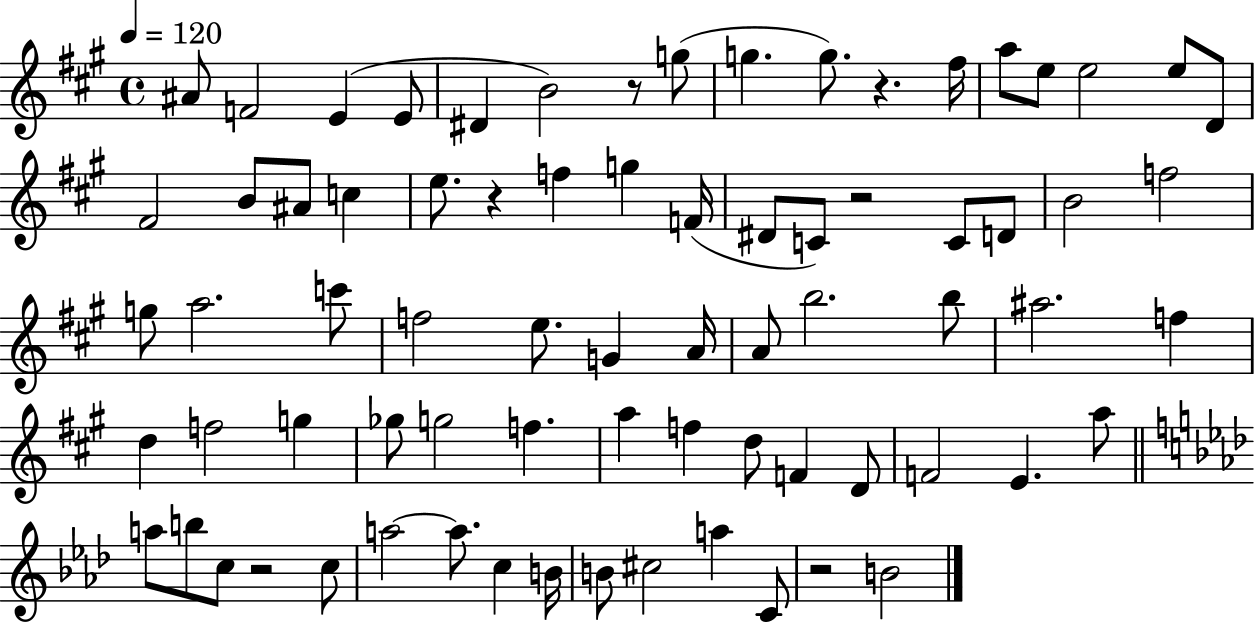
{
  \clef treble
  \time 4/4
  \defaultTimeSignature
  \key a \major
  \tempo 4 = 120
  ais'8 f'2 e'4( e'8 | dis'4 b'2) r8 g''8( | g''4. g''8.) r4. fis''16 | a''8 e''8 e''2 e''8 d'8 | \break fis'2 b'8 ais'8 c''4 | e''8. r4 f''4 g''4 f'16( | dis'8 c'8) r2 c'8 d'8 | b'2 f''2 | \break g''8 a''2. c'''8 | f''2 e''8. g'4 a'16 | a'8 b''2. b''8 | ais''2. f''4 | \break d''4 f''2 g''4 | ges''8 g''2 f''4. | a''4 f''4 d''8 f'4 d'8 | f'2 e'4. a''8 | \break \bar "||" \break \key f \minor a''8 b''8 c''8 r2 c''8 | a''2~ a''8. c''4 b'16 | b'8 cis''2 a''4 c'8 | r2 b'2 | \break \bar "|."
}